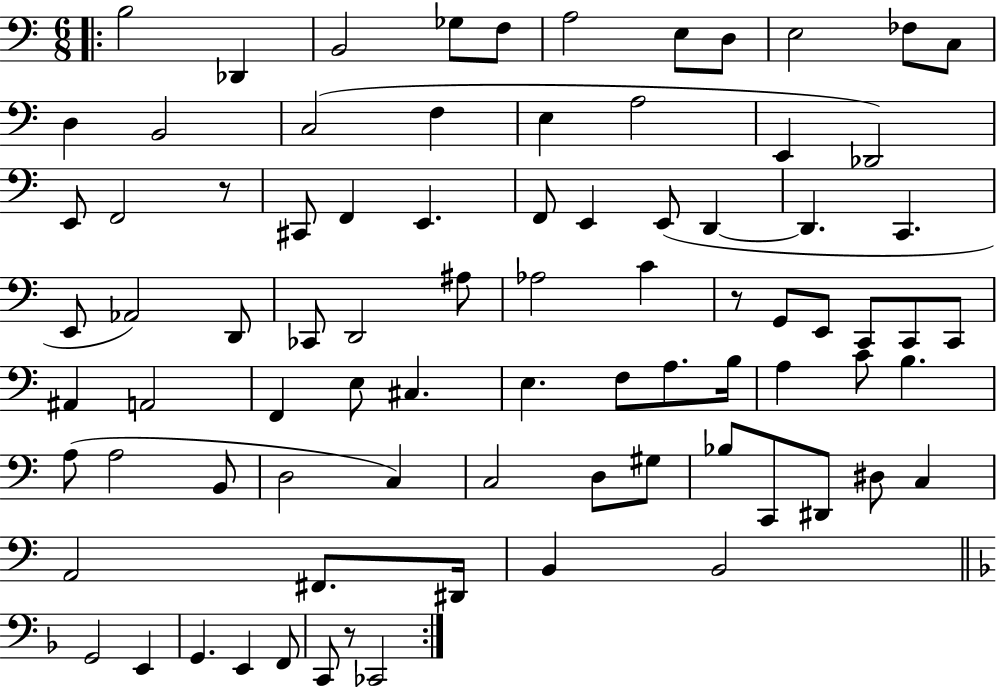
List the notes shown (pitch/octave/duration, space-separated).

B3/h Db2/q B2/h Gb3/e F3/e A3/h E3/e D3/e E3/h Fb3/e C3/e D3/q B2/h C3/h F3/q E3/q A3/h E2/q Db2/h E2/e F2/h R/e C#2/e F2/q E2/q. F2/e E2/q E2/e D2/q D2/q. C2/q. E2/e Ab2/h D2/e Cb2/e D2/h A#3/e Ab3/h C4/q R/e G2/e E2/e C2/e C2/e C2/e A#2/q A2/h F2/q E3/e C#3/q. E3/q. F3/e A3/e. B3/s A3/q C4/e B3/q. A3/e A3/h B2/e D3/h C3/q C3/h D3/e G#3/e Bb3/e C2/e D#2/e D#3/e C3/q A2/h F#2/e. D#2/s B2/q B2/h G2/h E2/q G2/q. E2/q F2/e C2/e R/e Cb2/h